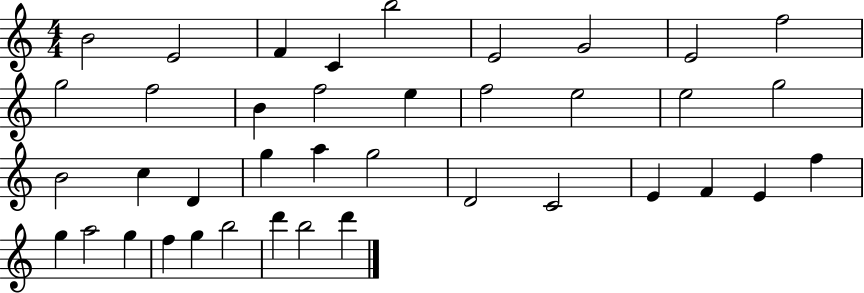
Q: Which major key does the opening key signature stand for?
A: C major